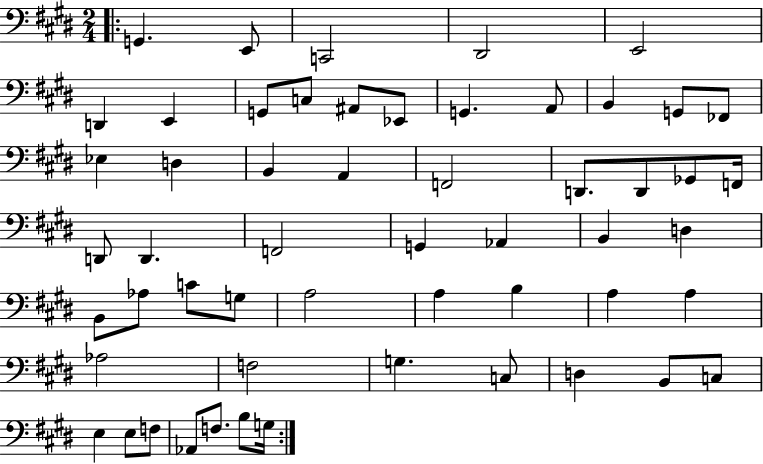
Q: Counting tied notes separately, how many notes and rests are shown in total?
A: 55